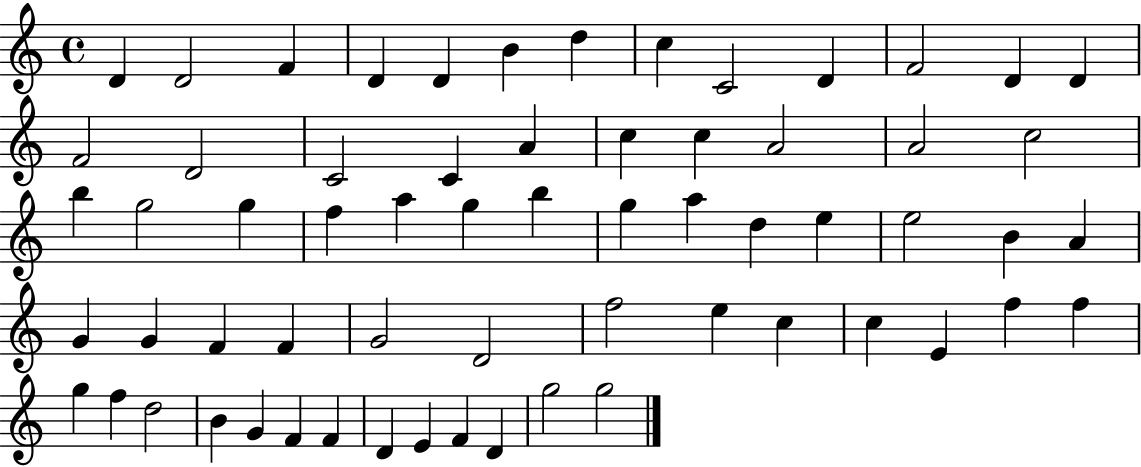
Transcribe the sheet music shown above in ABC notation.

X:1
T:
M:C
L:1/8
K:C
D2 D4 F2 | D2 D2 B2 d2 | c2 C4 D2 | F4 D2 D2 |
F4 D4 | C4 C2 A2 | c2 c2 A4 | A4 c4 |
b2 g4 g2 | f2 a2 g2 b2 | g2 a2 d2 e2 | e4 B2 A2 |
G2 G2 F2 F2 | G4 D4 | f4 e2 c2 | c2 E2 f2 f2 |
g2 f2 d4 | B2 G2 F2 F2 | D2 E2 F2 D2 | g4 g4 |]